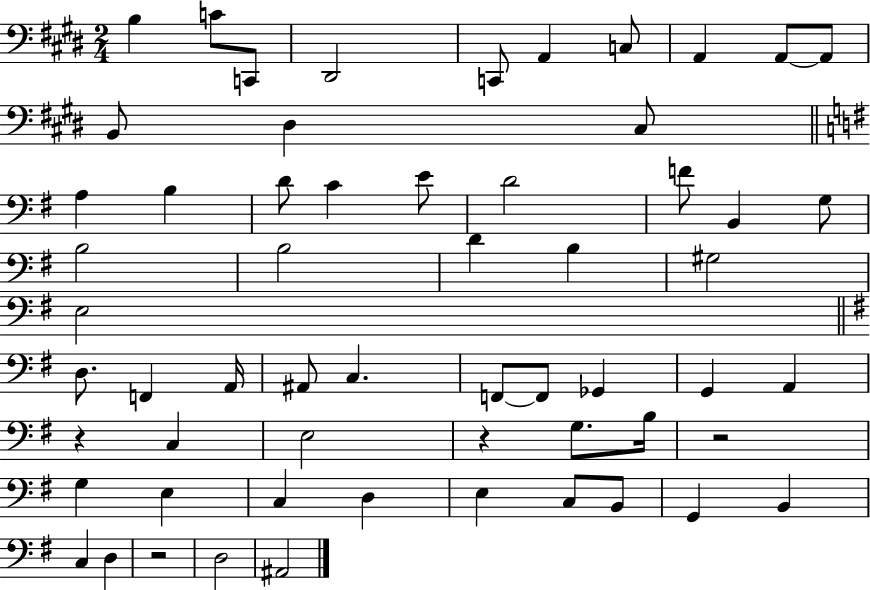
{
  \clef bass
  \numericTimeSignature
  \time 2/4
  \key e \major
  b4 c'8 c,8 | dis,2 | c,8 a,4 c8 | a,4 a,8~ a,8 | \break b,8 dis4 cis8 | \bar "||" \break \key g \major a4 b4 | d'8 c'4 e'8 | d'2 | f'8 b,4 g8 | \break b2 | b2 | d'4 b4 | gis2 | \break e2 | \bar "||" \break \key g \major d8. f,4 a,16 | ais,8 c4. | f,8~ f,8 ges,4 | g,4 a,4 | \break r4 c4 | e2 | r4 g8. b16 | r2 | \break g4 e4 | c4 d4 | e4 c8 b,8 | g,4 b,4 | \break c4 d4 | r2 | d2 | ais,2 | \break \bar "|."
}